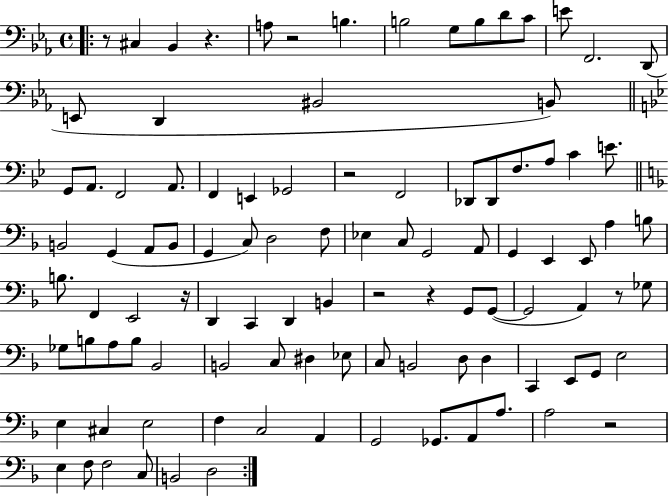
X:1
T:
M:C
L:1/8
K:Eb clef=bass
|: z ^C,2 B,,2 z3 | =A, z4 =B,3 | =B,4 G, =B, D C | =E F,,6 (D,, |
=E,, D,,2 ^B,,4 =B,,) ||
K:Bb clef=bass
G,, A,,3/2 F,,4 A,,3/2 | F,,2 =E,,2 _G,,4 | z4 F,,4 | _D,, _D,, F,3/2 A, C2 =E3/2 ||
K:F clef=bass
=B,,4 (G,,2 A,, =B,, | G,,2 C,) D,4 F, | _E,2 C, G,,4 A,, | G,,2 E,,2 E,, A,2 =B, |
=B,3/2 F,,2 E,,4 z/2 | D,,2 C,,2 D,,2 =B,,2 | z4 z2 G,, (G,,- | G,,4 A,,2) z _G, |
_G, =B, A, =B, _B,,4 | =B,,4 C, ^D,2 _E, | C, =B,,4 D, D,2 | C,,2 E,, G,, E,4 |
E,2 ^C,2 E,4 | F,2 C,4 A,,2 | G,,4 _G,,3/2 A,, A,3/2 | A,4 z4 |
E,2 F, F,4 C, | =B,,4 D,4 :|